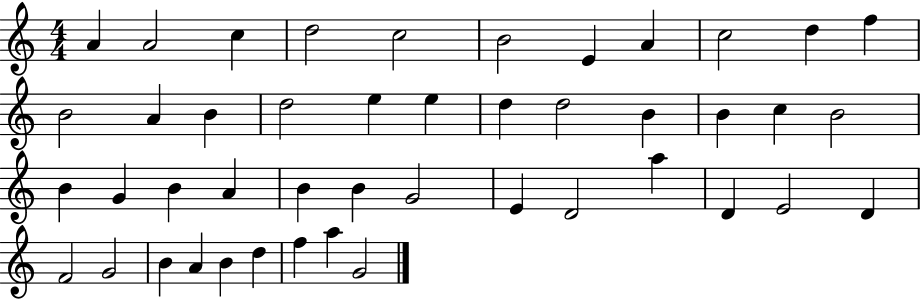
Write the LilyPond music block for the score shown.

{
  \clef treble
  \numericTimeSignature
  \time 4/4
  \key c \major
  a'4 a'2 c''4 | d''2 c''2 | b'2 e'4 a'4 | c''2 d''4 f''4 | \break b'2 a'4 b'4 | d''2 e''4 e''4 | d''4 d''2 b'4 | b'4 c''4 b'2 | \break b'4 g'4 b'4 a'4 | b'4 b'4 g'2 | e'4 d'2 a''4 | d'4 e'2 d'4 | \break f'2 g'2 | b'4 a'4 b'4 d''4 | f''4 a''4 g'2 | \bar "|."
}